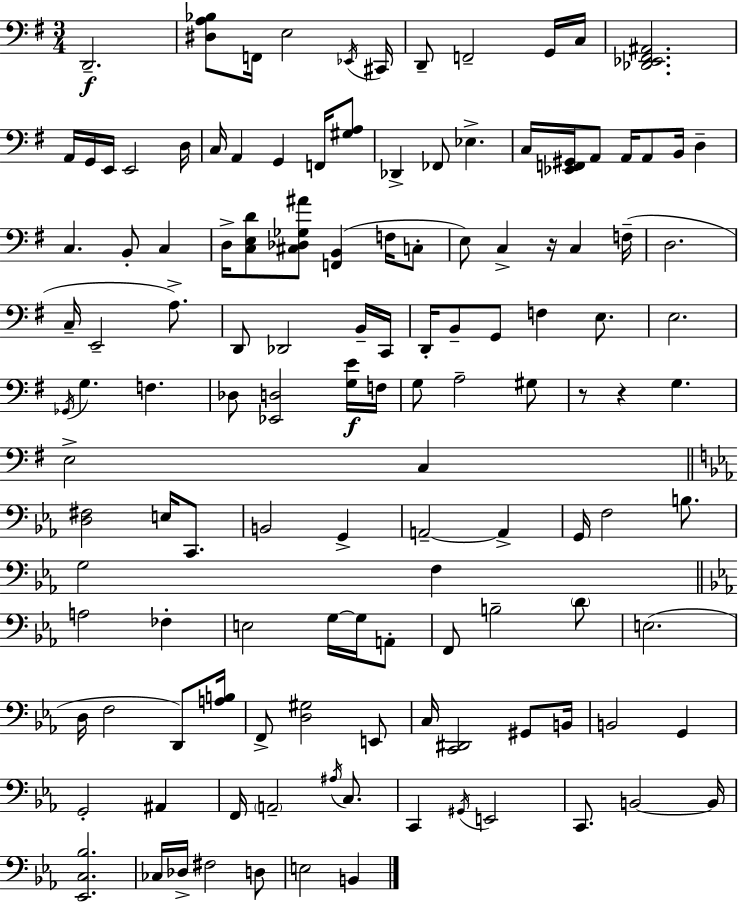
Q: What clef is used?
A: bass